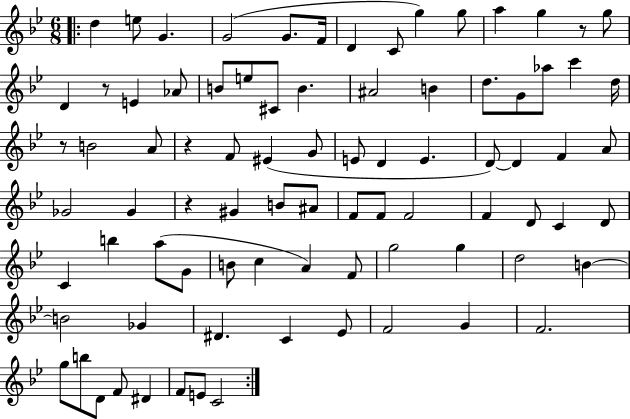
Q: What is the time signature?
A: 6/8